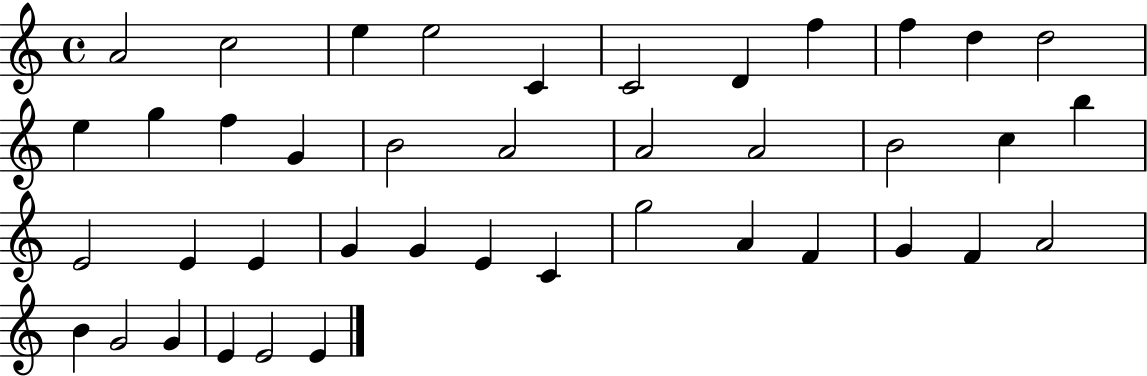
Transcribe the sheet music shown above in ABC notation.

X:1
T:
M:C
L:1/8
K:C
A4 c4 | e2 e4 C2 | C4 D2 f2 | f2 d2 d4 |
e2 g2 f2 G2 | B4 A4 | A4 A4 | B4 c2 b2 |
E4 E2 E2 | G2 G2 E2 C2 | g4 A2 F2 | G2 F2 A4 |
B2 G4 G2 | E2 E4 E2 |]